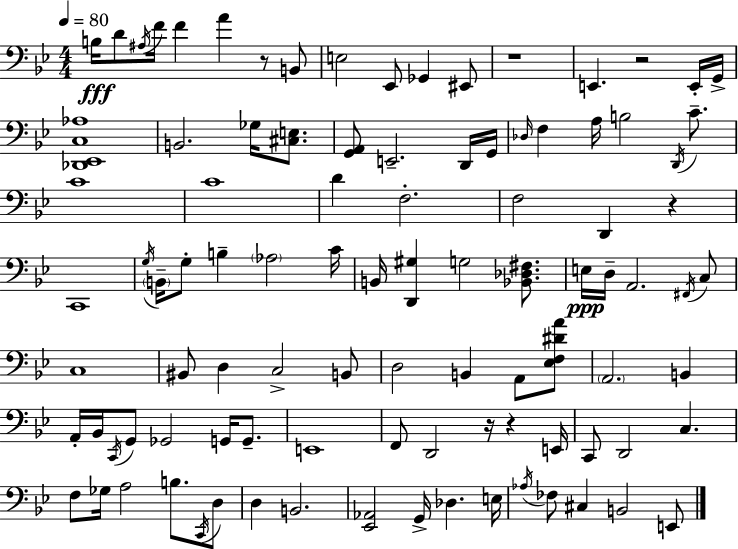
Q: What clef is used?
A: bass